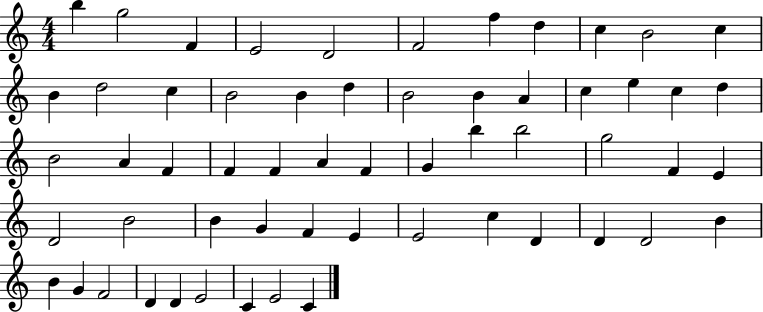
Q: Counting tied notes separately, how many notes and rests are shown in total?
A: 58